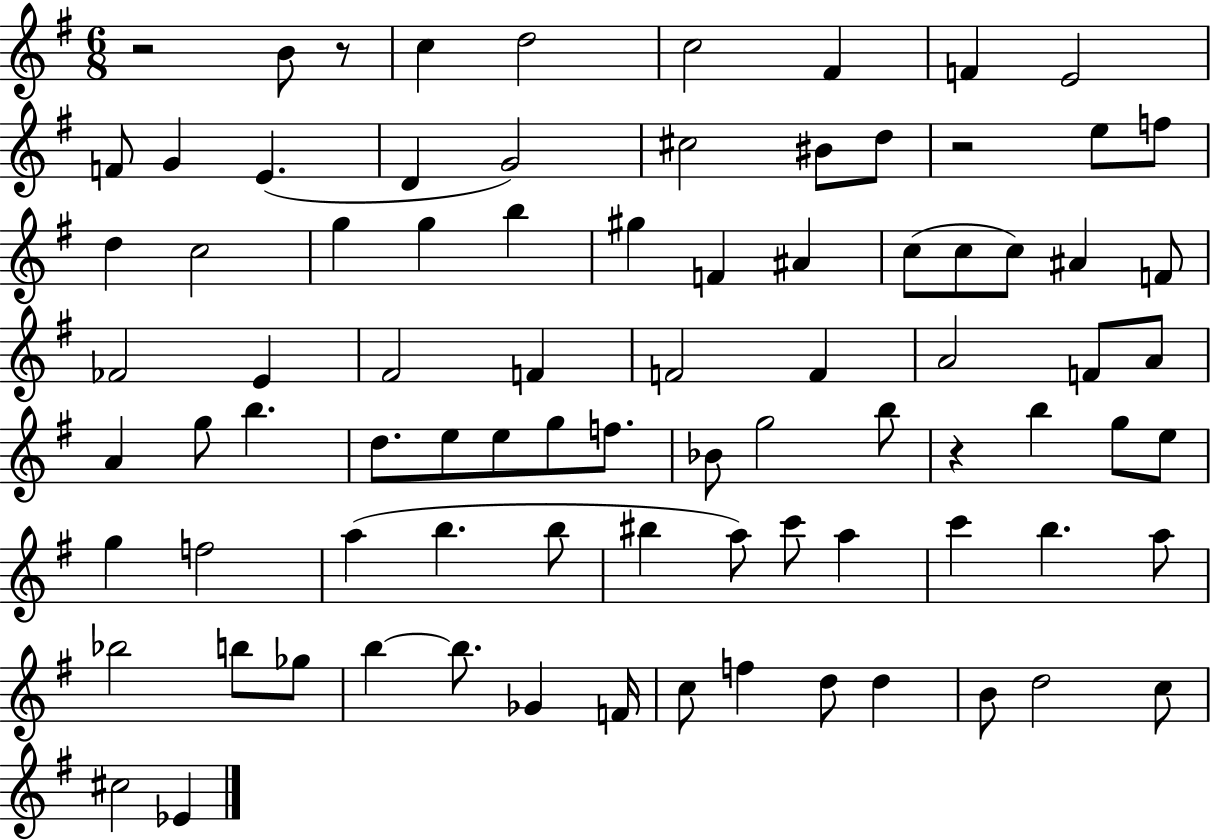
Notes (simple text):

R/h B4/e R/e C5/q D5/h C5/h F#4/q F4/q E4/h F4/e G4/q E4/q. D4/q G4/h C#5/h B#4/e D5/e R/h E5/e F5/e D5/q C5/h G5/q G5/q B5/q G#5/q F4/q A#4/q C5/e C5/e C5/e A#4/q F4/e Fb4/h E4/q F#4/h F4/q F4/h F4/q A4/h F4/e A4/e A4/q G5/e B5/q. D5/e. E5/e E5/e G5/e F5/e. Bb4/e G5/h B5/e R/q B5/q G5/e E5/e G5/q F5/h A5/q B5/q. B5/e B#5/q A5/e C6/e A5/q C6/q B5/q. A5/e Bb5/h B5/e Gb5/e B5/q B5/e. Gb4/q F4/s C5/e F5/q D5/e D5/q B4/e D5/h C5/e C#5/h Eb4/q